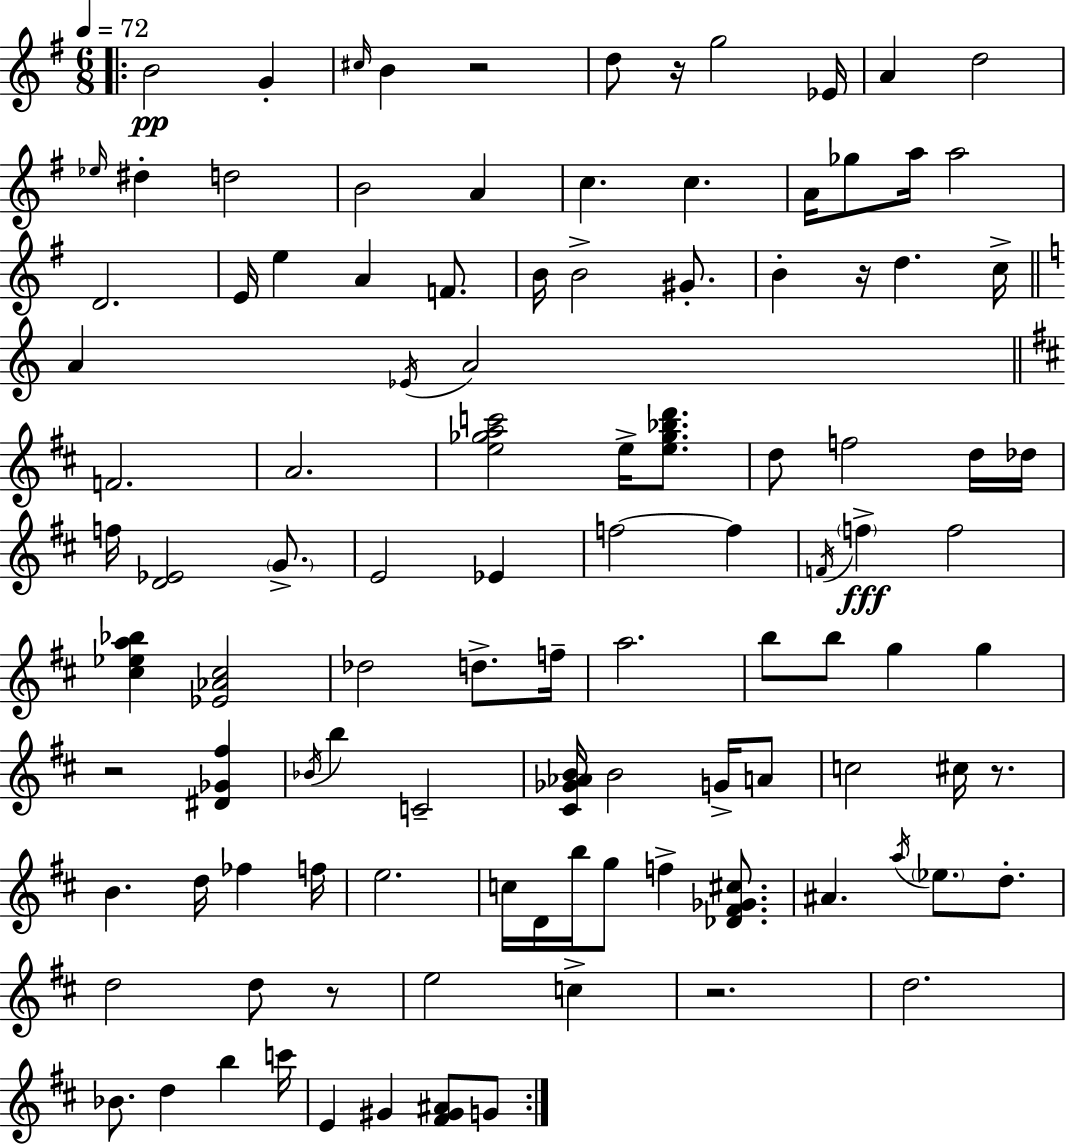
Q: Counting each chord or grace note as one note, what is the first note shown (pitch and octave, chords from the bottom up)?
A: B4